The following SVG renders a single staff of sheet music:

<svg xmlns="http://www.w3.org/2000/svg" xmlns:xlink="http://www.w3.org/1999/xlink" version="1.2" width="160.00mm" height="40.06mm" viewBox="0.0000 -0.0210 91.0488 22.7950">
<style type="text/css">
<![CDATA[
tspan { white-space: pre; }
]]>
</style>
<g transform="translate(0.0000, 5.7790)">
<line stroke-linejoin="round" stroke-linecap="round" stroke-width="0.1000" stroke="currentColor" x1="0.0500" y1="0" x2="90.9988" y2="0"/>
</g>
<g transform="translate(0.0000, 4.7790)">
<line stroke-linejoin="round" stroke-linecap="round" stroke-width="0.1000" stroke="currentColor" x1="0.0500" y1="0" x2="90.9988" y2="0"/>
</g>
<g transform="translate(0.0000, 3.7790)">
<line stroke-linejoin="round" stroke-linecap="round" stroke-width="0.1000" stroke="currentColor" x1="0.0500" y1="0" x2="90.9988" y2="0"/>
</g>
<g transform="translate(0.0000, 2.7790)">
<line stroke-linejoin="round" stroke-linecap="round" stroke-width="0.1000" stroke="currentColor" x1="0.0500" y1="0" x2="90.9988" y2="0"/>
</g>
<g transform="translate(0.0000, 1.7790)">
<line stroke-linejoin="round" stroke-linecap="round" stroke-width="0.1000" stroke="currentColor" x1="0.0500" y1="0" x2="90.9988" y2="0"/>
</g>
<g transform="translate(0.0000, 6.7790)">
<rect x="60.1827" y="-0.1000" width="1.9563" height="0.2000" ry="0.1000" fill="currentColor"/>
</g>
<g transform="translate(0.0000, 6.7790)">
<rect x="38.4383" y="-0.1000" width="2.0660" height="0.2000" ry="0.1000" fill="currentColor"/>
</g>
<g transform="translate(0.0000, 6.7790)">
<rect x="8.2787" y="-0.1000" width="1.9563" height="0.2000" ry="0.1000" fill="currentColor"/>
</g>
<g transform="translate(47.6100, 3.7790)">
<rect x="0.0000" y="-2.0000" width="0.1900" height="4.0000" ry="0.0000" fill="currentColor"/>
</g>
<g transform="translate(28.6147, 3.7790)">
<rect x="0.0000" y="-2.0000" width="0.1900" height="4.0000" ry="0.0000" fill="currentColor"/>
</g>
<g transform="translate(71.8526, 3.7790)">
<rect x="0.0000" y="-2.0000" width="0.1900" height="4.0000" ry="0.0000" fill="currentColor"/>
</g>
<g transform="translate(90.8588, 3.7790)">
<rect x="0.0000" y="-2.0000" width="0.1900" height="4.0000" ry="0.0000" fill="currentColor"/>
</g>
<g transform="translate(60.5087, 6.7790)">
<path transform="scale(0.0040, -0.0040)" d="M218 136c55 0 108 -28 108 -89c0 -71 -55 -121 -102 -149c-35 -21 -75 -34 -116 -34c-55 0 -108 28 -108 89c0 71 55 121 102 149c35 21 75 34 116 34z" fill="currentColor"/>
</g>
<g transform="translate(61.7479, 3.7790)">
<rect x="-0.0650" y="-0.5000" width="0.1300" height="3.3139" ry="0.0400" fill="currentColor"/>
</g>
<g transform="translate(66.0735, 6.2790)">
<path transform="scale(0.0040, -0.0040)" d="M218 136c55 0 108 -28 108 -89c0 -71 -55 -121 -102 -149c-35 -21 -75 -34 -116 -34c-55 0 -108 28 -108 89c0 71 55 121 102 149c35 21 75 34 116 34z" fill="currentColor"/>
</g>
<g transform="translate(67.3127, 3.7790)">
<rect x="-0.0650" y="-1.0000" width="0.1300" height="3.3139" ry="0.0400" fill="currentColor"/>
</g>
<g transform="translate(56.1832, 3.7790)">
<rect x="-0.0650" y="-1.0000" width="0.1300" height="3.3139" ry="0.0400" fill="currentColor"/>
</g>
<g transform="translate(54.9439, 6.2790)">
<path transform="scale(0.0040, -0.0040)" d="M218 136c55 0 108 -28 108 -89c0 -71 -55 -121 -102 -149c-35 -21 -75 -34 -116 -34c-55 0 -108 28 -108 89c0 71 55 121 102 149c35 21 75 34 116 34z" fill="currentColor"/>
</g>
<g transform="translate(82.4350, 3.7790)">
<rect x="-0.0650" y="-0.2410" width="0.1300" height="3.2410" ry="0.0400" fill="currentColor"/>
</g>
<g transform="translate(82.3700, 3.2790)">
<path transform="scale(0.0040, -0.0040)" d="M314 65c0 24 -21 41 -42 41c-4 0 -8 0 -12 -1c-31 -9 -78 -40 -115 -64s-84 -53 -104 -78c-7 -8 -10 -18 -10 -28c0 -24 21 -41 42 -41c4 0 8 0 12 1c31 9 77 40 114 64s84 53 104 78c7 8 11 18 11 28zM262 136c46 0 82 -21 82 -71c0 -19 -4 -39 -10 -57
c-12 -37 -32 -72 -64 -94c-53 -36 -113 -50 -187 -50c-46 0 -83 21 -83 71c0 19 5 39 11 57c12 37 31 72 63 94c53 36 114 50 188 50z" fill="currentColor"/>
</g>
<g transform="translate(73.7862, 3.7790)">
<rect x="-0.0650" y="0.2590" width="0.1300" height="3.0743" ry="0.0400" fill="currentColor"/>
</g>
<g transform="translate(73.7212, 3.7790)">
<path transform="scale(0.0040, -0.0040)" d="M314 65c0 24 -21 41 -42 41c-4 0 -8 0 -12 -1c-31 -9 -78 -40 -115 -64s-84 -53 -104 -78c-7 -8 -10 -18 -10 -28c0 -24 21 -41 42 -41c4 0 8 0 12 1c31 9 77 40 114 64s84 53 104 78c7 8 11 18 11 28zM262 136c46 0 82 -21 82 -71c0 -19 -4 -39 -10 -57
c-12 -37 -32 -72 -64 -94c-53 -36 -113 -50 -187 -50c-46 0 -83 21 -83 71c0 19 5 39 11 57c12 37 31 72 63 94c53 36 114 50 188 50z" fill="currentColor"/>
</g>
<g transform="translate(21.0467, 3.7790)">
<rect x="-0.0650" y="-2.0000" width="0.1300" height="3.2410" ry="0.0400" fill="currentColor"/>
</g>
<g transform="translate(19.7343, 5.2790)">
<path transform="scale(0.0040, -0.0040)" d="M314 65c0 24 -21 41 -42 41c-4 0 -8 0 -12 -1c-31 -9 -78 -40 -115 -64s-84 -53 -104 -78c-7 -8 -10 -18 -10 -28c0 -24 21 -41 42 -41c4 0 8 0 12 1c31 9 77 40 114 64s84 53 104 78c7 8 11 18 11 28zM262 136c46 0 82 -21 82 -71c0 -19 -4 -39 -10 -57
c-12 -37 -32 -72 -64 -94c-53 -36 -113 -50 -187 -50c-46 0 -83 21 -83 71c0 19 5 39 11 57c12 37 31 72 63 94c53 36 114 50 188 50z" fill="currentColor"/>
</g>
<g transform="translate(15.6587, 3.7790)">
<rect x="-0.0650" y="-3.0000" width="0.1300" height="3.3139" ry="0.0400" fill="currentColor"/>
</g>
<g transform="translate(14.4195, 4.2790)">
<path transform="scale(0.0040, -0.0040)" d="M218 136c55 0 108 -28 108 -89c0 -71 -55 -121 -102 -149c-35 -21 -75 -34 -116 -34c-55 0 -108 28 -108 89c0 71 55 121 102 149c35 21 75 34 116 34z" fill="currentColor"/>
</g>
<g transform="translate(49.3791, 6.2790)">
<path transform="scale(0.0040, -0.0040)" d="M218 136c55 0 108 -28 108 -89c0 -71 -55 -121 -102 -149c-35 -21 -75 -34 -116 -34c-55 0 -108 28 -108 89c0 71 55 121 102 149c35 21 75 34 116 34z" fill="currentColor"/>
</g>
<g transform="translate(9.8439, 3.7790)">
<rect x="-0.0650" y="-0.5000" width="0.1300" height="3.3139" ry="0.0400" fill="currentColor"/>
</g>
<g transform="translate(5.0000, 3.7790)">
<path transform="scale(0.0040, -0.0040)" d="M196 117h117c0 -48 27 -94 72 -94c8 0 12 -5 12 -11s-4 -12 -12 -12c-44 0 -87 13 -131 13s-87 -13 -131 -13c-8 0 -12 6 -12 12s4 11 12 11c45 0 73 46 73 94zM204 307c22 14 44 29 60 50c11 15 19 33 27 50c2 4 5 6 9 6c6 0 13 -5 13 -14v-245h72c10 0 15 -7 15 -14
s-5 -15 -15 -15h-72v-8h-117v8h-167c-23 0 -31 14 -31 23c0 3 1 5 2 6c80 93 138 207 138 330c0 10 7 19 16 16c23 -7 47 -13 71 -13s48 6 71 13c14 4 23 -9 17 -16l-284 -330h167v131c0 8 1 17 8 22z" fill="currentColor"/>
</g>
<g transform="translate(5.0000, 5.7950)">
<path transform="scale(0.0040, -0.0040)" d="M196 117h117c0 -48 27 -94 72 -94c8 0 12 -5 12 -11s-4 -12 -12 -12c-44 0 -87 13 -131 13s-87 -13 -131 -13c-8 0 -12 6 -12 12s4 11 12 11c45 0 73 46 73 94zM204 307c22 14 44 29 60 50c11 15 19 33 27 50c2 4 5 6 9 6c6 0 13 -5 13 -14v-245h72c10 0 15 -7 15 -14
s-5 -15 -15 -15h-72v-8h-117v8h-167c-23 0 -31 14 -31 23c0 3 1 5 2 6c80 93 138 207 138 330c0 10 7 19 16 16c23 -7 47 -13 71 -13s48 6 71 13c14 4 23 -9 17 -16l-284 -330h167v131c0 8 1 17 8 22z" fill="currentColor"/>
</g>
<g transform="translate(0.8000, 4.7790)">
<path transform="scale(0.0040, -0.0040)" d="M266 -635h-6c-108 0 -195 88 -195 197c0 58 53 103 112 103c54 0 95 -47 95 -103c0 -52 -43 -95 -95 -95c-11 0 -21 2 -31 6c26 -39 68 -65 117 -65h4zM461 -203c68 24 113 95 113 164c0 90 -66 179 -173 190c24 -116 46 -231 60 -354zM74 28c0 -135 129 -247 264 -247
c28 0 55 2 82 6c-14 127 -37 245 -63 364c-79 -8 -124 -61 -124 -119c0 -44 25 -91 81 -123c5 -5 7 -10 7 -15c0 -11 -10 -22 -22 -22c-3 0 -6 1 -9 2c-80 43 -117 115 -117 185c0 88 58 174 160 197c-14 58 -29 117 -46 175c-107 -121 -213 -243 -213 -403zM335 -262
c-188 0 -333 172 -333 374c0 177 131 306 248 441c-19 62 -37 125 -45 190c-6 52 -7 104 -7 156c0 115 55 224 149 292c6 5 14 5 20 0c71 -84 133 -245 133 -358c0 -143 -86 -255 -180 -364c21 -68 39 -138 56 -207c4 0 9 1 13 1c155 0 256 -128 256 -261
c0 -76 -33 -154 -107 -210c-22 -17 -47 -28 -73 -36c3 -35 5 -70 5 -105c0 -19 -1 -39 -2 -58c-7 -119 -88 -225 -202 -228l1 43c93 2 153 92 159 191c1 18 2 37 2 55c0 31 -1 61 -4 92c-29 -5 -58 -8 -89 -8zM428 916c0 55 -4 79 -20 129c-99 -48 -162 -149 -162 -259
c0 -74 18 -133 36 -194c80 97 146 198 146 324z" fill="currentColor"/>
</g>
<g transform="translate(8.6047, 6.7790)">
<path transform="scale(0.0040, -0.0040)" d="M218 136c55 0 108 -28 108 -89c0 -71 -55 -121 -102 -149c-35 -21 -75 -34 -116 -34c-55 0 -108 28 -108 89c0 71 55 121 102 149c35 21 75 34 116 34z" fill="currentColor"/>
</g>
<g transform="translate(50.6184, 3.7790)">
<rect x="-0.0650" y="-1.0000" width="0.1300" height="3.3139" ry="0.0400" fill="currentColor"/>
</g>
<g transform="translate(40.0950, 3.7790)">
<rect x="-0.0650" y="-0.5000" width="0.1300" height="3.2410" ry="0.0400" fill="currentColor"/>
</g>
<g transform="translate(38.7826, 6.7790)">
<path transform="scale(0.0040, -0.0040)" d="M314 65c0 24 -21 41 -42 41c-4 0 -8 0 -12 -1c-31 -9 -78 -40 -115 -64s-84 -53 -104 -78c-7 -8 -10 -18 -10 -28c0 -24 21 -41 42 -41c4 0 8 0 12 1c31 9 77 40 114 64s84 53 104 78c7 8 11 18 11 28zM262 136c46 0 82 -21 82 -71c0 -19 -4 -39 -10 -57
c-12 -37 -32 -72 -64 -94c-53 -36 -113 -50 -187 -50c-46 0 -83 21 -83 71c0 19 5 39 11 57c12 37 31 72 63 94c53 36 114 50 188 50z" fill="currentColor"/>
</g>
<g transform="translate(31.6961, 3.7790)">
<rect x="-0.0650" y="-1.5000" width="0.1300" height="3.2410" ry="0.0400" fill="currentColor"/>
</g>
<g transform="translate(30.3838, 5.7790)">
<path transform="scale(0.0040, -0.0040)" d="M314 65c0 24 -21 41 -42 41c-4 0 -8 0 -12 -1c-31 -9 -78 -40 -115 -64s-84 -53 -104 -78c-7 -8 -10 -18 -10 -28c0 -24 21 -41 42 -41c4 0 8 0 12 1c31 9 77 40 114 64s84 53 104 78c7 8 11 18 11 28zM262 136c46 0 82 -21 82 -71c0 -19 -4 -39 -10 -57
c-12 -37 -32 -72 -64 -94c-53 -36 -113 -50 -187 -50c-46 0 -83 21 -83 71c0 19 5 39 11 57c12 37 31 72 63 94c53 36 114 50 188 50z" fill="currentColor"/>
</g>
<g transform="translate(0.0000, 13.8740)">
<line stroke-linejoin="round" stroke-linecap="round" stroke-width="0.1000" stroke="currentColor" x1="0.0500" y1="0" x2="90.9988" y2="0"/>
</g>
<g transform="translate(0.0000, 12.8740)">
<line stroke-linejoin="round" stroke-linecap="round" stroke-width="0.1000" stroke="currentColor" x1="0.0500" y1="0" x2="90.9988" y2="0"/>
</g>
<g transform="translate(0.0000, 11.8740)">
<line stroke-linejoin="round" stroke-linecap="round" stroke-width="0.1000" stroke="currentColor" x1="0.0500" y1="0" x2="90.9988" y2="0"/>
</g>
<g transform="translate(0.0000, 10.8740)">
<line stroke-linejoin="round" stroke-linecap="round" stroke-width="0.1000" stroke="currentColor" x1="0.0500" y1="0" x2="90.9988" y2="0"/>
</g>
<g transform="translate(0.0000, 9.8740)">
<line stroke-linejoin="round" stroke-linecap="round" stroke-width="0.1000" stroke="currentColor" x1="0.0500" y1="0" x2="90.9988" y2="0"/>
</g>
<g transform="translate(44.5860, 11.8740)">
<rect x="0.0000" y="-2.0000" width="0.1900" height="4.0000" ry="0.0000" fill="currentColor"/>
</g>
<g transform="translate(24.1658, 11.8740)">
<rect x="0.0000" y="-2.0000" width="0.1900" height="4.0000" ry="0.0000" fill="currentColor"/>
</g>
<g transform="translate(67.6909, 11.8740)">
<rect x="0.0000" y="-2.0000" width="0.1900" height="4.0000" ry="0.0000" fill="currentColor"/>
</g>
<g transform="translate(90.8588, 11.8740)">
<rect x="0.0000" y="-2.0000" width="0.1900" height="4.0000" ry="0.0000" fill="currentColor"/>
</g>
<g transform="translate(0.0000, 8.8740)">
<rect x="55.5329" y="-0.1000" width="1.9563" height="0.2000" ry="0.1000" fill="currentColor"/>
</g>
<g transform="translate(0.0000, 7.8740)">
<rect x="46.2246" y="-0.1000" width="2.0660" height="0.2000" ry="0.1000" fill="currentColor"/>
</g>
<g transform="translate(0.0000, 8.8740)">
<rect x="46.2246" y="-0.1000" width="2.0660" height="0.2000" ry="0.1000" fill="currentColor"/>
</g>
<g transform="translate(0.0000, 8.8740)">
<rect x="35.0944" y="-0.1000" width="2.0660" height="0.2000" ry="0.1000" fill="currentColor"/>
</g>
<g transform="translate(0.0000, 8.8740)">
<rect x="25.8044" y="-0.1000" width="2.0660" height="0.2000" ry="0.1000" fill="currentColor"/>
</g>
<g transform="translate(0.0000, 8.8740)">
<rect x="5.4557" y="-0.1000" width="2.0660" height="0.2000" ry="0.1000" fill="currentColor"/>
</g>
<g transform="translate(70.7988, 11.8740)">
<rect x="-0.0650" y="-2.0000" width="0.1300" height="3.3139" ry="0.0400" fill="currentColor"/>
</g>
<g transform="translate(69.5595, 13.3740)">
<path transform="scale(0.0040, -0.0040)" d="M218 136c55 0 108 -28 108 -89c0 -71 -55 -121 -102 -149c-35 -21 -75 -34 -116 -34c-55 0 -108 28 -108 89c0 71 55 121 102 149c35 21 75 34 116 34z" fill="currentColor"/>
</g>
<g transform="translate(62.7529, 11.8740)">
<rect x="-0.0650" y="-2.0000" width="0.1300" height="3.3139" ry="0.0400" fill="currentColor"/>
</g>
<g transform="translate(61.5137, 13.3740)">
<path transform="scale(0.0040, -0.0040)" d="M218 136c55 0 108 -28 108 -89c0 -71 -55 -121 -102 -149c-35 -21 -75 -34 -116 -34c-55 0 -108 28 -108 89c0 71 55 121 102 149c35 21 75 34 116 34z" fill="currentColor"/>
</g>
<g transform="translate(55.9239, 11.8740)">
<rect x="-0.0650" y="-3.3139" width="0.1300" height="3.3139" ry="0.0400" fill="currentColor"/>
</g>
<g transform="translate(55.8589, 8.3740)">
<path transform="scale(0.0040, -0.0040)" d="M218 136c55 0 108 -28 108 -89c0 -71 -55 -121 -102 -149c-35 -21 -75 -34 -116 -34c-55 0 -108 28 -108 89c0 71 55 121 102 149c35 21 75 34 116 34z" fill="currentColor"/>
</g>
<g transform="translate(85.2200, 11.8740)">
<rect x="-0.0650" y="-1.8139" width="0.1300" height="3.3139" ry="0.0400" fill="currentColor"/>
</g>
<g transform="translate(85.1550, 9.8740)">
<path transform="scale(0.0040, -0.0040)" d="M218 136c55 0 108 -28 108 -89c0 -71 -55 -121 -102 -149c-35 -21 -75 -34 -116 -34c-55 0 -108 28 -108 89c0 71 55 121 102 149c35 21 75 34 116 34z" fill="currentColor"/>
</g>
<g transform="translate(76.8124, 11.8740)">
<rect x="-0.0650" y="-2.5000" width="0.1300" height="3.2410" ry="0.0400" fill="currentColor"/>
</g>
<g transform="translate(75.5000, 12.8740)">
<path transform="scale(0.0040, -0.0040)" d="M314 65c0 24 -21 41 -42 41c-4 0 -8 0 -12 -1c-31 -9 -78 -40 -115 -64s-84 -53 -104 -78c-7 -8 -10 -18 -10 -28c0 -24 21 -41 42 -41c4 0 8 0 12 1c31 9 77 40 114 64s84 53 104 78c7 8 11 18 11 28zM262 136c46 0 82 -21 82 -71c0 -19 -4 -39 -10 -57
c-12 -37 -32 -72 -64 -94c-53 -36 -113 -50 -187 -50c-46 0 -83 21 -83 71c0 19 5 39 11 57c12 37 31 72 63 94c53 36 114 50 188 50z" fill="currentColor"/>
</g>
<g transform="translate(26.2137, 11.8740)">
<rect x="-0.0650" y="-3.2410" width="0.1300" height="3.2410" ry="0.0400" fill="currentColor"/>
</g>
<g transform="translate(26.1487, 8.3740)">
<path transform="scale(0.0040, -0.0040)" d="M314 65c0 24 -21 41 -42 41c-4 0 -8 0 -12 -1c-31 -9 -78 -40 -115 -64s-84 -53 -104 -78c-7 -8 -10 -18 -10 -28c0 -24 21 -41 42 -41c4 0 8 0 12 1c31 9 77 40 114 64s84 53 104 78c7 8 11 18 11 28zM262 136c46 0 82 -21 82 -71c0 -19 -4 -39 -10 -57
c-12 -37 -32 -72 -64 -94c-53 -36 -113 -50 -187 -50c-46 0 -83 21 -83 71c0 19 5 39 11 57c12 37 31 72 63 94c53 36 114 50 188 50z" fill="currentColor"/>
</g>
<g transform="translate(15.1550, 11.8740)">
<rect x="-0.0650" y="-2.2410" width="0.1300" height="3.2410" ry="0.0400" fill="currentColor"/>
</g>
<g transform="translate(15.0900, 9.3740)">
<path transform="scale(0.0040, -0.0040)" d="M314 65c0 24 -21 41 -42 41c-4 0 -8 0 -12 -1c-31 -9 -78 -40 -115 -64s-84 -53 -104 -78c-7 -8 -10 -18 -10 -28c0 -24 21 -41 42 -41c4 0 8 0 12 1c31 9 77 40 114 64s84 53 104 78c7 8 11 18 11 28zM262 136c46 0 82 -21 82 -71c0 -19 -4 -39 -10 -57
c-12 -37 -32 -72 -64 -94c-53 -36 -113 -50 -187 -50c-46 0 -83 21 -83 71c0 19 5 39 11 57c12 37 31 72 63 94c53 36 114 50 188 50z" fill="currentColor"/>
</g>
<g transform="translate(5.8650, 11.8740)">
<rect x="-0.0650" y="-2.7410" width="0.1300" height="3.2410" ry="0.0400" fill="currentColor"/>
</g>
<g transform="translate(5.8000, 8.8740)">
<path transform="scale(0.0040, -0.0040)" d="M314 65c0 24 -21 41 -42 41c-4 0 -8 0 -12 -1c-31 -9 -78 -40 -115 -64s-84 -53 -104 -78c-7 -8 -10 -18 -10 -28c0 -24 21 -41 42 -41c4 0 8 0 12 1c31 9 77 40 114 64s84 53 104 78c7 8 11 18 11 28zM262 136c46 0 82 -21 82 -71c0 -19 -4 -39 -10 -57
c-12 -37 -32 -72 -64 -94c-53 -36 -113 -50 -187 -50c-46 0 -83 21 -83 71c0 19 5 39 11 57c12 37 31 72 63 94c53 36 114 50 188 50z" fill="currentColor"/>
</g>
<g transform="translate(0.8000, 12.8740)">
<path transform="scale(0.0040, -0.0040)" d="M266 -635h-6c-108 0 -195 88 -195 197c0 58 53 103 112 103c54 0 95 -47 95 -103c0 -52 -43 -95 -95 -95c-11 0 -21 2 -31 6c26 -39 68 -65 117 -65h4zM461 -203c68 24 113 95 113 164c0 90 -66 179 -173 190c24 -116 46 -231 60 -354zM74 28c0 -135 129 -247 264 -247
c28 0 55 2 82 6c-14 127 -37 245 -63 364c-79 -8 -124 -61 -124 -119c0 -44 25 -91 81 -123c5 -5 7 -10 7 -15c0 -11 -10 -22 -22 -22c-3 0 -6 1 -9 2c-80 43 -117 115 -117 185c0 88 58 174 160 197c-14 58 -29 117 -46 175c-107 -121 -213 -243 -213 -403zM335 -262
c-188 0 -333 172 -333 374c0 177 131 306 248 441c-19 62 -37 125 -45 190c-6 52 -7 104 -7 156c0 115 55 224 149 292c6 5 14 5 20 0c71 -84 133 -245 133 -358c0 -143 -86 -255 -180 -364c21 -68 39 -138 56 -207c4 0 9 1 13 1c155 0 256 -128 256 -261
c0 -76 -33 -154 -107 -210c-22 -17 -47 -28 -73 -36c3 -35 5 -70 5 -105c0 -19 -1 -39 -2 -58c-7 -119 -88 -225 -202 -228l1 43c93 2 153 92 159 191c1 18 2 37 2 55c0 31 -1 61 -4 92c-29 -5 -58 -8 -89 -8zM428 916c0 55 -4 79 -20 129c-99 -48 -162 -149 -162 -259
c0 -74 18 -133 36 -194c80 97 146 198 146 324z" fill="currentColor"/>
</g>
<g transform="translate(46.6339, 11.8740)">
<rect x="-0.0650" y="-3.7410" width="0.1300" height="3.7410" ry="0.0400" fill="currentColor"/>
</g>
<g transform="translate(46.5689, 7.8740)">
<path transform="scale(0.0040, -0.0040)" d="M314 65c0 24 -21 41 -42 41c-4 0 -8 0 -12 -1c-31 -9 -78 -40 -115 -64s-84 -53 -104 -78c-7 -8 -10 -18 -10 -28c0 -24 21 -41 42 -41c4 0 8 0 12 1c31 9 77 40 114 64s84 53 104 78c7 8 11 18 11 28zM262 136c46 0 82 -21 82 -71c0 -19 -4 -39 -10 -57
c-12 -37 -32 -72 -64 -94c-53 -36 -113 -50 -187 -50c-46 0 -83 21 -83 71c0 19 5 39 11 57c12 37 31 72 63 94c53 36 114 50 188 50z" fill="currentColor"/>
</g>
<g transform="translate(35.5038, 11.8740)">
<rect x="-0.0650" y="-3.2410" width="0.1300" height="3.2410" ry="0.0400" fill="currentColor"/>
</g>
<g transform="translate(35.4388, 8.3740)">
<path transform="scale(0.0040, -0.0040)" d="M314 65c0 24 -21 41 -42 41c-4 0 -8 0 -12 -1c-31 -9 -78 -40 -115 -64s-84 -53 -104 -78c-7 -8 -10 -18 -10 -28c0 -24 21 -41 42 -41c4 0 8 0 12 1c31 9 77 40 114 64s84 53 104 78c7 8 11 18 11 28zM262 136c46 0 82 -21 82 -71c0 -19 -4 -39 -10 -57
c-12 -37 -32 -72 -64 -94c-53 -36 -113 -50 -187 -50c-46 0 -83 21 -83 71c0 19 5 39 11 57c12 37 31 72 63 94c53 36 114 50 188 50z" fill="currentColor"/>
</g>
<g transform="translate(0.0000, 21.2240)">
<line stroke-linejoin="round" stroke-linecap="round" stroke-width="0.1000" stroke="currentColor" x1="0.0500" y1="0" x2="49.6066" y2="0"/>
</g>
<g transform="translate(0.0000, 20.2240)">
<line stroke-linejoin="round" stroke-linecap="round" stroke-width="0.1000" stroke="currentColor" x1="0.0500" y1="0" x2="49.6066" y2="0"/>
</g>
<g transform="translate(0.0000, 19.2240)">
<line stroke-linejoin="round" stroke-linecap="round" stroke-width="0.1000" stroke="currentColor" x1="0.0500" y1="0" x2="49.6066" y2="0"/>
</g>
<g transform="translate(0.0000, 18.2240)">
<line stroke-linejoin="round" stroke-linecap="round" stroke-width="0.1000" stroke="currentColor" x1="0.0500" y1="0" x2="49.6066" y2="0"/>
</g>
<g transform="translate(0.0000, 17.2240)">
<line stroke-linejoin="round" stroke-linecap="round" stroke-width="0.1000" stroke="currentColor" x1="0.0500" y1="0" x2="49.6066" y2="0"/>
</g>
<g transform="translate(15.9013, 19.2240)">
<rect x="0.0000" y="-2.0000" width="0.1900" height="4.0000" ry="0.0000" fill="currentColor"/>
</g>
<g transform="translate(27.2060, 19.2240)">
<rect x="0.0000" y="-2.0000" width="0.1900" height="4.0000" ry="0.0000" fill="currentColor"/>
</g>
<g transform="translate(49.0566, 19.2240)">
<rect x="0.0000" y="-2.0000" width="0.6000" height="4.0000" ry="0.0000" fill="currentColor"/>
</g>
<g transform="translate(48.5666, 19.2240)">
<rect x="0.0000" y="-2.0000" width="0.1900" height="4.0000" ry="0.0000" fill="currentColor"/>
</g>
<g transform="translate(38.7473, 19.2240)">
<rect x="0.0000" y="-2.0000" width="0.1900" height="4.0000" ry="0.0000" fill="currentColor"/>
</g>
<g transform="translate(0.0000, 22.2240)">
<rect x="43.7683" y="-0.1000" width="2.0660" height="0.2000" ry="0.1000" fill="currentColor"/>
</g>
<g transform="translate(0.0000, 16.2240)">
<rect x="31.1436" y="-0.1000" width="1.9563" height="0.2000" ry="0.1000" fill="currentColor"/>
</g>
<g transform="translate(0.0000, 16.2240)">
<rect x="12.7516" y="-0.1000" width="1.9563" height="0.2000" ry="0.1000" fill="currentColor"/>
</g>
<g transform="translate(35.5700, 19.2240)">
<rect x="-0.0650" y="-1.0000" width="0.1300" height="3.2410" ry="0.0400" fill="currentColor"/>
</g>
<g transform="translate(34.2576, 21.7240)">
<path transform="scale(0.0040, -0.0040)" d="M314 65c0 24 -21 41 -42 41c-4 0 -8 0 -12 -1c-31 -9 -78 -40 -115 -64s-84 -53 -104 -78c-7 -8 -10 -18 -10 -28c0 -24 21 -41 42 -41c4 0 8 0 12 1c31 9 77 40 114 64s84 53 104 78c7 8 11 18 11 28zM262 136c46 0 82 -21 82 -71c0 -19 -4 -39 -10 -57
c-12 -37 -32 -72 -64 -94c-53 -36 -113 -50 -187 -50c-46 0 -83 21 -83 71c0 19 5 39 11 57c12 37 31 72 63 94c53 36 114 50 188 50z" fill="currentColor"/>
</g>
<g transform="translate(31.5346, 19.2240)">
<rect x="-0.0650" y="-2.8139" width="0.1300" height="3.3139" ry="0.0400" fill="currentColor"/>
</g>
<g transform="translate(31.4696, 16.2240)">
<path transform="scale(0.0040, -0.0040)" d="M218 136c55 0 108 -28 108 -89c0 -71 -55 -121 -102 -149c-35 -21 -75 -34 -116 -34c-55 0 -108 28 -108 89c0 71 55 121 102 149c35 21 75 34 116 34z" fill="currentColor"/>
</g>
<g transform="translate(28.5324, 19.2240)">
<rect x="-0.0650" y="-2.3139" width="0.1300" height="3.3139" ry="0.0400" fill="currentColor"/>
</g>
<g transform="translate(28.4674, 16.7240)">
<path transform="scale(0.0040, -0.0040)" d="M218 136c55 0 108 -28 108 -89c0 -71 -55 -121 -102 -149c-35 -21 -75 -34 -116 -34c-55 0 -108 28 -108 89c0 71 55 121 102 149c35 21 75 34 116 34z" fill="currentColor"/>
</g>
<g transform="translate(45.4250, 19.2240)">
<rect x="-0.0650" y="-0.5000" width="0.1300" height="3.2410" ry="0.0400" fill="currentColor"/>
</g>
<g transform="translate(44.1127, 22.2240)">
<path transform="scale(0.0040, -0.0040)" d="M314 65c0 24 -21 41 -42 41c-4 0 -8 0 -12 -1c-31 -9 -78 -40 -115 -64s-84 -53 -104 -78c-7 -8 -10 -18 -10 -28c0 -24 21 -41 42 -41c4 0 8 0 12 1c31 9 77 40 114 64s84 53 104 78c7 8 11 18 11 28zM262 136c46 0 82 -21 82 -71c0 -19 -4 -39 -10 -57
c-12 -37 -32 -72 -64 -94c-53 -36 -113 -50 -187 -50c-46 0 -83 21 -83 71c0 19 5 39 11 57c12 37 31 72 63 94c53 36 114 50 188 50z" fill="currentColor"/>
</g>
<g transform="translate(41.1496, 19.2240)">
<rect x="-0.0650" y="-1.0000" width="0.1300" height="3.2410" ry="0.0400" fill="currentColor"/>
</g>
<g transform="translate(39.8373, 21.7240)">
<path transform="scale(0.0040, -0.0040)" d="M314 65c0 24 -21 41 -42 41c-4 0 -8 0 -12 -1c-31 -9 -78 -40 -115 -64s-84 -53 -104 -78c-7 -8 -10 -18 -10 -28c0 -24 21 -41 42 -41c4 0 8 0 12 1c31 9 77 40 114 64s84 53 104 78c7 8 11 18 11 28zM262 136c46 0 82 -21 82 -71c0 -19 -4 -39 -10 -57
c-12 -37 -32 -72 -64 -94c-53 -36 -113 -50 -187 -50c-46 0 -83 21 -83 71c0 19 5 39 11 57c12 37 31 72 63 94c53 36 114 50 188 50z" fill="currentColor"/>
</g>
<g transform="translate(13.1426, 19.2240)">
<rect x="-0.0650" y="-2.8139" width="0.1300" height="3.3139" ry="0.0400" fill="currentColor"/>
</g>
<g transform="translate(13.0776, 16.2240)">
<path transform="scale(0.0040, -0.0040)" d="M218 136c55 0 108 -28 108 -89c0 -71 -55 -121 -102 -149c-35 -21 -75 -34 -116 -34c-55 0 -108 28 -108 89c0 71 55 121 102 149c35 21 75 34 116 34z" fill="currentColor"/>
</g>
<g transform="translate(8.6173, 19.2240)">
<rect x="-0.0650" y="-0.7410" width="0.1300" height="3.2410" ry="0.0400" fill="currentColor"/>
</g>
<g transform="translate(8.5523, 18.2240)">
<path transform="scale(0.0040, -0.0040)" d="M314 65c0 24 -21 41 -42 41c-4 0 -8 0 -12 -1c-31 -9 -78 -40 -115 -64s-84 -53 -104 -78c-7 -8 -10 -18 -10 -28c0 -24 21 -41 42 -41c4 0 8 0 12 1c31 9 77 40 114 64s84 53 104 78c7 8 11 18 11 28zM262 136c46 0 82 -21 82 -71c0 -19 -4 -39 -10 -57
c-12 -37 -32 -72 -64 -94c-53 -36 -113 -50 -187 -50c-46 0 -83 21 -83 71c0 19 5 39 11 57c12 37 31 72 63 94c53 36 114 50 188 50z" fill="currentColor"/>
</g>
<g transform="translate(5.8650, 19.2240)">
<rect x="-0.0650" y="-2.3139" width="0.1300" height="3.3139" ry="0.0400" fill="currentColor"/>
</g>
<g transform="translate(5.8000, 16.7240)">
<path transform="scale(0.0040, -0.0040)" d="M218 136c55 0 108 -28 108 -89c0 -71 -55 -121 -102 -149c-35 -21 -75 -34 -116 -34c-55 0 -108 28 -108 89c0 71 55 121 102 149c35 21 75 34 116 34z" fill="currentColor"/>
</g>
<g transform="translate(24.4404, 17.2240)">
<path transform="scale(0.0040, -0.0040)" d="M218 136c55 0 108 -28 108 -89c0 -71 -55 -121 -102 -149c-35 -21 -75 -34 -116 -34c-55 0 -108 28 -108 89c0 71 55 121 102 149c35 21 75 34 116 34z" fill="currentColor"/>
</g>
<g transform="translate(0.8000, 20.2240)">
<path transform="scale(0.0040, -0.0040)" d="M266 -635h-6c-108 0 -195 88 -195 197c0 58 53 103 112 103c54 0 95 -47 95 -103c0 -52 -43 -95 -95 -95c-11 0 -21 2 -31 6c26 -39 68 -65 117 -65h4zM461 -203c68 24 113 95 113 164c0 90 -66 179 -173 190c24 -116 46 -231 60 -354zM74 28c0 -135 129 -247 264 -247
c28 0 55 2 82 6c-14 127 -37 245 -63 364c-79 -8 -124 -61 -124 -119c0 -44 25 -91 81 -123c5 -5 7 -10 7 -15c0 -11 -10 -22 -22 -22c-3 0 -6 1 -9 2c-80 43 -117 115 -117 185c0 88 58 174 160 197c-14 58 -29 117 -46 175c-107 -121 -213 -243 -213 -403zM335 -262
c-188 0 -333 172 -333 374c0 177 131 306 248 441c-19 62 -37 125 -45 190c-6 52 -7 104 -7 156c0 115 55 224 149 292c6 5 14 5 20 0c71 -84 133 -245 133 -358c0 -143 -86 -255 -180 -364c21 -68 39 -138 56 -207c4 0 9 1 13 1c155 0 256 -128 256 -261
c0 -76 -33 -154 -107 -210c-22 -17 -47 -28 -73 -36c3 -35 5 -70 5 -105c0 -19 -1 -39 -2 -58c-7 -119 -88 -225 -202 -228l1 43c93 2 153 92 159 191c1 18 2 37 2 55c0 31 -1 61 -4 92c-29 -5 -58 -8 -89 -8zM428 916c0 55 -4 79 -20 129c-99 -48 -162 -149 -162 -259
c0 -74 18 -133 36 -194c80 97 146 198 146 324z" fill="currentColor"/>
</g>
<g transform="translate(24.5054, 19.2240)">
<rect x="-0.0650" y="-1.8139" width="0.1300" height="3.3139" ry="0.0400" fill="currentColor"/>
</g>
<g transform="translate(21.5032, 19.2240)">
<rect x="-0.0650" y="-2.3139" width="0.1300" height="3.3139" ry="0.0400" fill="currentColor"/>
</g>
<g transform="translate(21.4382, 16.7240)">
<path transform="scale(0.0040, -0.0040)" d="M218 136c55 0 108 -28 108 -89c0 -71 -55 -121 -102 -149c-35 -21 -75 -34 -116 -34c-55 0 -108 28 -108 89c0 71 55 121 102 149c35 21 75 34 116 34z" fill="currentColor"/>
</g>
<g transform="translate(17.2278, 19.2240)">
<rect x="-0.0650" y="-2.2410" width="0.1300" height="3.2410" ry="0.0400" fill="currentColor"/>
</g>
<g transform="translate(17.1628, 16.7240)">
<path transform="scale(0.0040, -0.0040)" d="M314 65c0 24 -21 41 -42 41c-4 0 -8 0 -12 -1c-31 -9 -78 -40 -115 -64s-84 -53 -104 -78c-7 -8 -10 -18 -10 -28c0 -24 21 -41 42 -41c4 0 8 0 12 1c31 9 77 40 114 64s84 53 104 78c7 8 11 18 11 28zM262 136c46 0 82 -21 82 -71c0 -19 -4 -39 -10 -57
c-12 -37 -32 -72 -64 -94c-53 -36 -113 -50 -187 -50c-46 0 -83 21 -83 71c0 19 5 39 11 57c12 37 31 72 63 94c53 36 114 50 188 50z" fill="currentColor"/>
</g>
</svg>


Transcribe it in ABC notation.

X:1
T:
M:4/4
L:1/8
K:C
C2 A2 F4 | E4 C4 | D2 D2 C2 D2 | B4 c4 |
a4 g4 | b4 b4 | c'4 b2 F2 | F2 G4 f2 |
g2 d4 a2 | g4 g2 f2 | g2 a2 D4 | D4 C4 |]